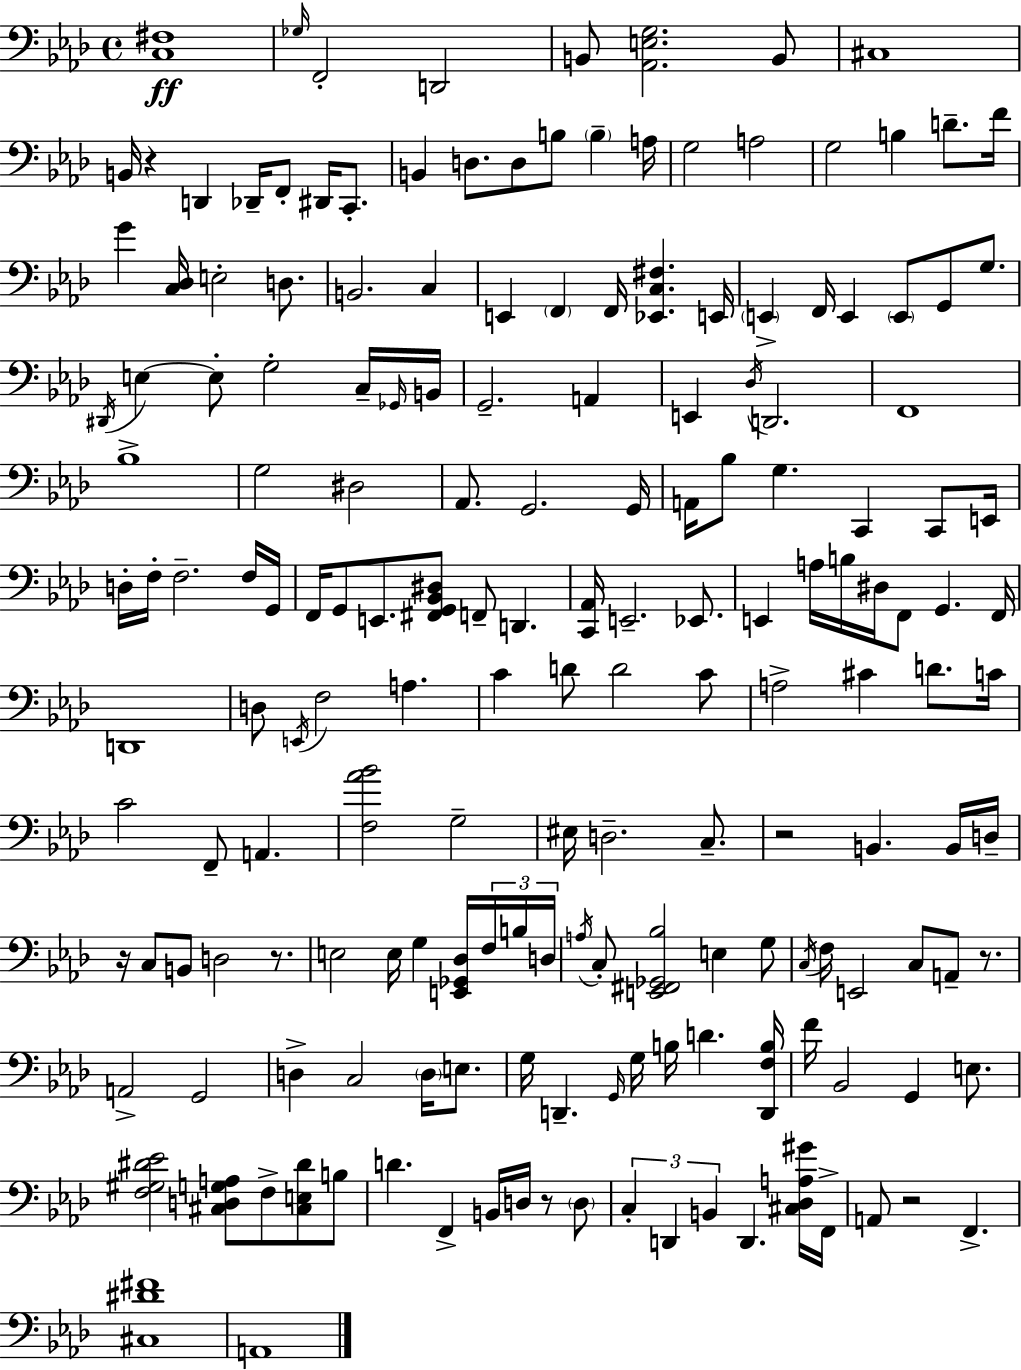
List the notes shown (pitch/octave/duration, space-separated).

[C3,F#3]/w {Gb3/s} F2/h D2/h B2/e [Ab2,E3,G3]/h. B2/e C#3/w B2/s R/q D2/q Db2/s F2/e D#2/s C2/e. B2/q D3/e. D3/e B3/e B3/q A3/s G3/h A3/h G3/h B3/q D4/e. F4/s G4/q [C3,Db3]/s E3/h D3/e. B2/h. C3/q E2/q F2/q F2/s [Eb2,C3,F#3]/q. E2/s E2/q F2/s E2/q E2/e G2/e G3/e. {D#2/s} E3/q E3/e G3/h C3/s {Gb2/s} B2/s G2/h. A2/q E2/q {Db3/s} D2/h. F2/w Bb3/w G3/h D#3/h Ab2/e. G2/h. G2/s A2/s Bb3/e G3/q. C2/q C2/e E2/s D3/s F3/s F3/h. F3/s G2/s F2/s G2/e E2/e. [F#2,G2,Bb2,D#3]/e F2/e D2/q. [C2,Ab2]/s E2/h. Eb2/e. E2/q A3/s B3/s D#3/s F2/e G2/q. F2/s D2/w D3/e {E2/s} F3/h A3/q. C4/q D4/e D4/h C4/e A3/h C#4/q D4/e. C4/s C4/h F2/e A2/q. [F3,Ab4,Bb4]/h G3/h E#3/s D3/h. C3/e. R/h B2/q. B2/s D3/s R/s C3/e B2/e D3/h R/e. E3/h E3/s G3/q [E2,Gb2,Db3]/s 3(F3/s B3/s D3/s) {A3/s} C3/e [E2,F#2,Gb2,Bb3]/h E3/q G3/e {C3/s} F3/s E2/h C3/e A2/e R/e. A2/h G2/h D3/q C3/h D3/s E3/e. G3/s D2/q. {G2/s} G3/s B3/s D4/q. [D2,F3,B3]/s F4/s Bb2/h G2/q E3/e. [F3,G#3,D#4,Eb4]/h [C#3,D3,G3,A3]/e F3/e [C#3,E3,D#4]/e B3/e D4/q. F2/q B2/s D3/s R/e D3/e 3(C3/q D2/q B2/q) D2/q. [C#3,Db3,A3,G#4]/s F2/s A2/e R/h F2/q. [C#3,D#4,F#4]/w A2/w